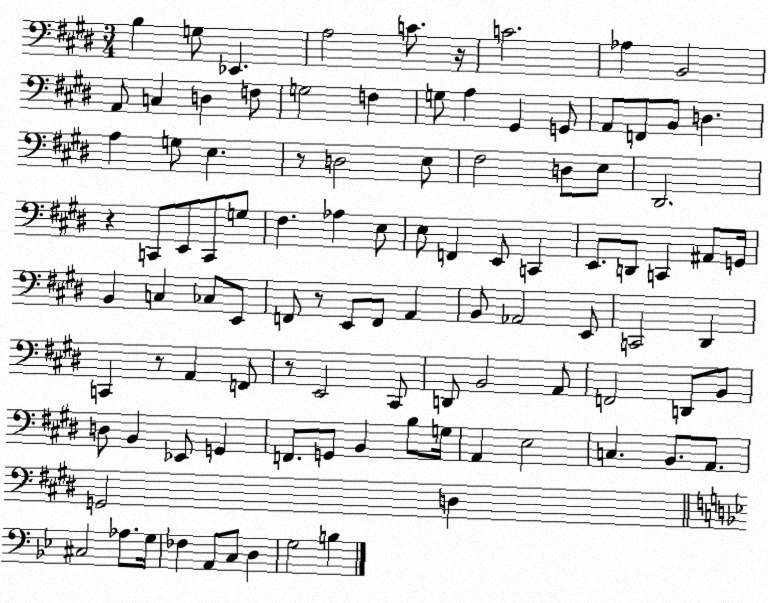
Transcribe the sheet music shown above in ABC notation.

X:1
T:
M:3/4
L:1/8
K:E clef=bass
B,2 =G, _E,,3 | A,4 =C3/2 z/2 | =C6 | _A,2 B,,4 |
A,, =C,2 =D,2 =F, | =G,4 =F,2 | =G, A,2 ^G,,2 =G,, | A,, =F,, B,, =D,3 |
A,2 =G, E,3 | z =D,4 E, | F,4 =D, E, | D,,6 |
z2 =C,, E,, =C,, =G, | F,3 _A,2 E, | E, =F,,2 E,, =C,,2 | E,,3/2 =D,, =C,,2 ^A,, =G,,/2 |
B,,2 =C,2 _C, E,, | =F,, z E,, =F,, A,,2 | B,, _A,,4 E,, | =C,,4 D,,2 |
=C,,2 z A,,2 =F,, | z E,,4 C,, | =D,, B,,4 A,, | =F,,4 =D,, B,, |
=D, B,,2 _E,, =G,,2 | =F,,3/2 =G,, B,,2 B, =G,/2 | A,,2 E,4 | =C,3 B,,3/2 A,,3/2 |
=G,,4 =D,2 ||
K:Bb clef=bass
^C,4 _A,3/2 G,/2 | _F,2 A,, C, D,2 | G,4 =B,2 |]